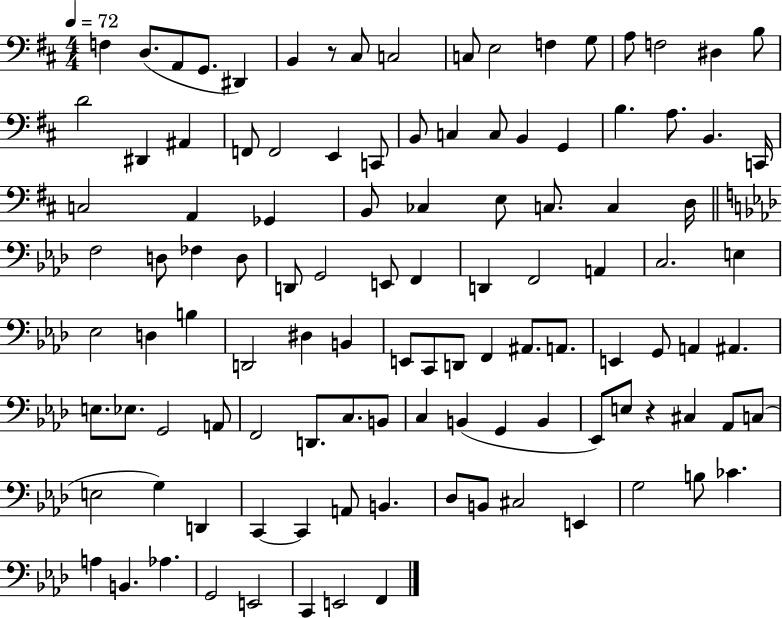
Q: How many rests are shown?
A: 2